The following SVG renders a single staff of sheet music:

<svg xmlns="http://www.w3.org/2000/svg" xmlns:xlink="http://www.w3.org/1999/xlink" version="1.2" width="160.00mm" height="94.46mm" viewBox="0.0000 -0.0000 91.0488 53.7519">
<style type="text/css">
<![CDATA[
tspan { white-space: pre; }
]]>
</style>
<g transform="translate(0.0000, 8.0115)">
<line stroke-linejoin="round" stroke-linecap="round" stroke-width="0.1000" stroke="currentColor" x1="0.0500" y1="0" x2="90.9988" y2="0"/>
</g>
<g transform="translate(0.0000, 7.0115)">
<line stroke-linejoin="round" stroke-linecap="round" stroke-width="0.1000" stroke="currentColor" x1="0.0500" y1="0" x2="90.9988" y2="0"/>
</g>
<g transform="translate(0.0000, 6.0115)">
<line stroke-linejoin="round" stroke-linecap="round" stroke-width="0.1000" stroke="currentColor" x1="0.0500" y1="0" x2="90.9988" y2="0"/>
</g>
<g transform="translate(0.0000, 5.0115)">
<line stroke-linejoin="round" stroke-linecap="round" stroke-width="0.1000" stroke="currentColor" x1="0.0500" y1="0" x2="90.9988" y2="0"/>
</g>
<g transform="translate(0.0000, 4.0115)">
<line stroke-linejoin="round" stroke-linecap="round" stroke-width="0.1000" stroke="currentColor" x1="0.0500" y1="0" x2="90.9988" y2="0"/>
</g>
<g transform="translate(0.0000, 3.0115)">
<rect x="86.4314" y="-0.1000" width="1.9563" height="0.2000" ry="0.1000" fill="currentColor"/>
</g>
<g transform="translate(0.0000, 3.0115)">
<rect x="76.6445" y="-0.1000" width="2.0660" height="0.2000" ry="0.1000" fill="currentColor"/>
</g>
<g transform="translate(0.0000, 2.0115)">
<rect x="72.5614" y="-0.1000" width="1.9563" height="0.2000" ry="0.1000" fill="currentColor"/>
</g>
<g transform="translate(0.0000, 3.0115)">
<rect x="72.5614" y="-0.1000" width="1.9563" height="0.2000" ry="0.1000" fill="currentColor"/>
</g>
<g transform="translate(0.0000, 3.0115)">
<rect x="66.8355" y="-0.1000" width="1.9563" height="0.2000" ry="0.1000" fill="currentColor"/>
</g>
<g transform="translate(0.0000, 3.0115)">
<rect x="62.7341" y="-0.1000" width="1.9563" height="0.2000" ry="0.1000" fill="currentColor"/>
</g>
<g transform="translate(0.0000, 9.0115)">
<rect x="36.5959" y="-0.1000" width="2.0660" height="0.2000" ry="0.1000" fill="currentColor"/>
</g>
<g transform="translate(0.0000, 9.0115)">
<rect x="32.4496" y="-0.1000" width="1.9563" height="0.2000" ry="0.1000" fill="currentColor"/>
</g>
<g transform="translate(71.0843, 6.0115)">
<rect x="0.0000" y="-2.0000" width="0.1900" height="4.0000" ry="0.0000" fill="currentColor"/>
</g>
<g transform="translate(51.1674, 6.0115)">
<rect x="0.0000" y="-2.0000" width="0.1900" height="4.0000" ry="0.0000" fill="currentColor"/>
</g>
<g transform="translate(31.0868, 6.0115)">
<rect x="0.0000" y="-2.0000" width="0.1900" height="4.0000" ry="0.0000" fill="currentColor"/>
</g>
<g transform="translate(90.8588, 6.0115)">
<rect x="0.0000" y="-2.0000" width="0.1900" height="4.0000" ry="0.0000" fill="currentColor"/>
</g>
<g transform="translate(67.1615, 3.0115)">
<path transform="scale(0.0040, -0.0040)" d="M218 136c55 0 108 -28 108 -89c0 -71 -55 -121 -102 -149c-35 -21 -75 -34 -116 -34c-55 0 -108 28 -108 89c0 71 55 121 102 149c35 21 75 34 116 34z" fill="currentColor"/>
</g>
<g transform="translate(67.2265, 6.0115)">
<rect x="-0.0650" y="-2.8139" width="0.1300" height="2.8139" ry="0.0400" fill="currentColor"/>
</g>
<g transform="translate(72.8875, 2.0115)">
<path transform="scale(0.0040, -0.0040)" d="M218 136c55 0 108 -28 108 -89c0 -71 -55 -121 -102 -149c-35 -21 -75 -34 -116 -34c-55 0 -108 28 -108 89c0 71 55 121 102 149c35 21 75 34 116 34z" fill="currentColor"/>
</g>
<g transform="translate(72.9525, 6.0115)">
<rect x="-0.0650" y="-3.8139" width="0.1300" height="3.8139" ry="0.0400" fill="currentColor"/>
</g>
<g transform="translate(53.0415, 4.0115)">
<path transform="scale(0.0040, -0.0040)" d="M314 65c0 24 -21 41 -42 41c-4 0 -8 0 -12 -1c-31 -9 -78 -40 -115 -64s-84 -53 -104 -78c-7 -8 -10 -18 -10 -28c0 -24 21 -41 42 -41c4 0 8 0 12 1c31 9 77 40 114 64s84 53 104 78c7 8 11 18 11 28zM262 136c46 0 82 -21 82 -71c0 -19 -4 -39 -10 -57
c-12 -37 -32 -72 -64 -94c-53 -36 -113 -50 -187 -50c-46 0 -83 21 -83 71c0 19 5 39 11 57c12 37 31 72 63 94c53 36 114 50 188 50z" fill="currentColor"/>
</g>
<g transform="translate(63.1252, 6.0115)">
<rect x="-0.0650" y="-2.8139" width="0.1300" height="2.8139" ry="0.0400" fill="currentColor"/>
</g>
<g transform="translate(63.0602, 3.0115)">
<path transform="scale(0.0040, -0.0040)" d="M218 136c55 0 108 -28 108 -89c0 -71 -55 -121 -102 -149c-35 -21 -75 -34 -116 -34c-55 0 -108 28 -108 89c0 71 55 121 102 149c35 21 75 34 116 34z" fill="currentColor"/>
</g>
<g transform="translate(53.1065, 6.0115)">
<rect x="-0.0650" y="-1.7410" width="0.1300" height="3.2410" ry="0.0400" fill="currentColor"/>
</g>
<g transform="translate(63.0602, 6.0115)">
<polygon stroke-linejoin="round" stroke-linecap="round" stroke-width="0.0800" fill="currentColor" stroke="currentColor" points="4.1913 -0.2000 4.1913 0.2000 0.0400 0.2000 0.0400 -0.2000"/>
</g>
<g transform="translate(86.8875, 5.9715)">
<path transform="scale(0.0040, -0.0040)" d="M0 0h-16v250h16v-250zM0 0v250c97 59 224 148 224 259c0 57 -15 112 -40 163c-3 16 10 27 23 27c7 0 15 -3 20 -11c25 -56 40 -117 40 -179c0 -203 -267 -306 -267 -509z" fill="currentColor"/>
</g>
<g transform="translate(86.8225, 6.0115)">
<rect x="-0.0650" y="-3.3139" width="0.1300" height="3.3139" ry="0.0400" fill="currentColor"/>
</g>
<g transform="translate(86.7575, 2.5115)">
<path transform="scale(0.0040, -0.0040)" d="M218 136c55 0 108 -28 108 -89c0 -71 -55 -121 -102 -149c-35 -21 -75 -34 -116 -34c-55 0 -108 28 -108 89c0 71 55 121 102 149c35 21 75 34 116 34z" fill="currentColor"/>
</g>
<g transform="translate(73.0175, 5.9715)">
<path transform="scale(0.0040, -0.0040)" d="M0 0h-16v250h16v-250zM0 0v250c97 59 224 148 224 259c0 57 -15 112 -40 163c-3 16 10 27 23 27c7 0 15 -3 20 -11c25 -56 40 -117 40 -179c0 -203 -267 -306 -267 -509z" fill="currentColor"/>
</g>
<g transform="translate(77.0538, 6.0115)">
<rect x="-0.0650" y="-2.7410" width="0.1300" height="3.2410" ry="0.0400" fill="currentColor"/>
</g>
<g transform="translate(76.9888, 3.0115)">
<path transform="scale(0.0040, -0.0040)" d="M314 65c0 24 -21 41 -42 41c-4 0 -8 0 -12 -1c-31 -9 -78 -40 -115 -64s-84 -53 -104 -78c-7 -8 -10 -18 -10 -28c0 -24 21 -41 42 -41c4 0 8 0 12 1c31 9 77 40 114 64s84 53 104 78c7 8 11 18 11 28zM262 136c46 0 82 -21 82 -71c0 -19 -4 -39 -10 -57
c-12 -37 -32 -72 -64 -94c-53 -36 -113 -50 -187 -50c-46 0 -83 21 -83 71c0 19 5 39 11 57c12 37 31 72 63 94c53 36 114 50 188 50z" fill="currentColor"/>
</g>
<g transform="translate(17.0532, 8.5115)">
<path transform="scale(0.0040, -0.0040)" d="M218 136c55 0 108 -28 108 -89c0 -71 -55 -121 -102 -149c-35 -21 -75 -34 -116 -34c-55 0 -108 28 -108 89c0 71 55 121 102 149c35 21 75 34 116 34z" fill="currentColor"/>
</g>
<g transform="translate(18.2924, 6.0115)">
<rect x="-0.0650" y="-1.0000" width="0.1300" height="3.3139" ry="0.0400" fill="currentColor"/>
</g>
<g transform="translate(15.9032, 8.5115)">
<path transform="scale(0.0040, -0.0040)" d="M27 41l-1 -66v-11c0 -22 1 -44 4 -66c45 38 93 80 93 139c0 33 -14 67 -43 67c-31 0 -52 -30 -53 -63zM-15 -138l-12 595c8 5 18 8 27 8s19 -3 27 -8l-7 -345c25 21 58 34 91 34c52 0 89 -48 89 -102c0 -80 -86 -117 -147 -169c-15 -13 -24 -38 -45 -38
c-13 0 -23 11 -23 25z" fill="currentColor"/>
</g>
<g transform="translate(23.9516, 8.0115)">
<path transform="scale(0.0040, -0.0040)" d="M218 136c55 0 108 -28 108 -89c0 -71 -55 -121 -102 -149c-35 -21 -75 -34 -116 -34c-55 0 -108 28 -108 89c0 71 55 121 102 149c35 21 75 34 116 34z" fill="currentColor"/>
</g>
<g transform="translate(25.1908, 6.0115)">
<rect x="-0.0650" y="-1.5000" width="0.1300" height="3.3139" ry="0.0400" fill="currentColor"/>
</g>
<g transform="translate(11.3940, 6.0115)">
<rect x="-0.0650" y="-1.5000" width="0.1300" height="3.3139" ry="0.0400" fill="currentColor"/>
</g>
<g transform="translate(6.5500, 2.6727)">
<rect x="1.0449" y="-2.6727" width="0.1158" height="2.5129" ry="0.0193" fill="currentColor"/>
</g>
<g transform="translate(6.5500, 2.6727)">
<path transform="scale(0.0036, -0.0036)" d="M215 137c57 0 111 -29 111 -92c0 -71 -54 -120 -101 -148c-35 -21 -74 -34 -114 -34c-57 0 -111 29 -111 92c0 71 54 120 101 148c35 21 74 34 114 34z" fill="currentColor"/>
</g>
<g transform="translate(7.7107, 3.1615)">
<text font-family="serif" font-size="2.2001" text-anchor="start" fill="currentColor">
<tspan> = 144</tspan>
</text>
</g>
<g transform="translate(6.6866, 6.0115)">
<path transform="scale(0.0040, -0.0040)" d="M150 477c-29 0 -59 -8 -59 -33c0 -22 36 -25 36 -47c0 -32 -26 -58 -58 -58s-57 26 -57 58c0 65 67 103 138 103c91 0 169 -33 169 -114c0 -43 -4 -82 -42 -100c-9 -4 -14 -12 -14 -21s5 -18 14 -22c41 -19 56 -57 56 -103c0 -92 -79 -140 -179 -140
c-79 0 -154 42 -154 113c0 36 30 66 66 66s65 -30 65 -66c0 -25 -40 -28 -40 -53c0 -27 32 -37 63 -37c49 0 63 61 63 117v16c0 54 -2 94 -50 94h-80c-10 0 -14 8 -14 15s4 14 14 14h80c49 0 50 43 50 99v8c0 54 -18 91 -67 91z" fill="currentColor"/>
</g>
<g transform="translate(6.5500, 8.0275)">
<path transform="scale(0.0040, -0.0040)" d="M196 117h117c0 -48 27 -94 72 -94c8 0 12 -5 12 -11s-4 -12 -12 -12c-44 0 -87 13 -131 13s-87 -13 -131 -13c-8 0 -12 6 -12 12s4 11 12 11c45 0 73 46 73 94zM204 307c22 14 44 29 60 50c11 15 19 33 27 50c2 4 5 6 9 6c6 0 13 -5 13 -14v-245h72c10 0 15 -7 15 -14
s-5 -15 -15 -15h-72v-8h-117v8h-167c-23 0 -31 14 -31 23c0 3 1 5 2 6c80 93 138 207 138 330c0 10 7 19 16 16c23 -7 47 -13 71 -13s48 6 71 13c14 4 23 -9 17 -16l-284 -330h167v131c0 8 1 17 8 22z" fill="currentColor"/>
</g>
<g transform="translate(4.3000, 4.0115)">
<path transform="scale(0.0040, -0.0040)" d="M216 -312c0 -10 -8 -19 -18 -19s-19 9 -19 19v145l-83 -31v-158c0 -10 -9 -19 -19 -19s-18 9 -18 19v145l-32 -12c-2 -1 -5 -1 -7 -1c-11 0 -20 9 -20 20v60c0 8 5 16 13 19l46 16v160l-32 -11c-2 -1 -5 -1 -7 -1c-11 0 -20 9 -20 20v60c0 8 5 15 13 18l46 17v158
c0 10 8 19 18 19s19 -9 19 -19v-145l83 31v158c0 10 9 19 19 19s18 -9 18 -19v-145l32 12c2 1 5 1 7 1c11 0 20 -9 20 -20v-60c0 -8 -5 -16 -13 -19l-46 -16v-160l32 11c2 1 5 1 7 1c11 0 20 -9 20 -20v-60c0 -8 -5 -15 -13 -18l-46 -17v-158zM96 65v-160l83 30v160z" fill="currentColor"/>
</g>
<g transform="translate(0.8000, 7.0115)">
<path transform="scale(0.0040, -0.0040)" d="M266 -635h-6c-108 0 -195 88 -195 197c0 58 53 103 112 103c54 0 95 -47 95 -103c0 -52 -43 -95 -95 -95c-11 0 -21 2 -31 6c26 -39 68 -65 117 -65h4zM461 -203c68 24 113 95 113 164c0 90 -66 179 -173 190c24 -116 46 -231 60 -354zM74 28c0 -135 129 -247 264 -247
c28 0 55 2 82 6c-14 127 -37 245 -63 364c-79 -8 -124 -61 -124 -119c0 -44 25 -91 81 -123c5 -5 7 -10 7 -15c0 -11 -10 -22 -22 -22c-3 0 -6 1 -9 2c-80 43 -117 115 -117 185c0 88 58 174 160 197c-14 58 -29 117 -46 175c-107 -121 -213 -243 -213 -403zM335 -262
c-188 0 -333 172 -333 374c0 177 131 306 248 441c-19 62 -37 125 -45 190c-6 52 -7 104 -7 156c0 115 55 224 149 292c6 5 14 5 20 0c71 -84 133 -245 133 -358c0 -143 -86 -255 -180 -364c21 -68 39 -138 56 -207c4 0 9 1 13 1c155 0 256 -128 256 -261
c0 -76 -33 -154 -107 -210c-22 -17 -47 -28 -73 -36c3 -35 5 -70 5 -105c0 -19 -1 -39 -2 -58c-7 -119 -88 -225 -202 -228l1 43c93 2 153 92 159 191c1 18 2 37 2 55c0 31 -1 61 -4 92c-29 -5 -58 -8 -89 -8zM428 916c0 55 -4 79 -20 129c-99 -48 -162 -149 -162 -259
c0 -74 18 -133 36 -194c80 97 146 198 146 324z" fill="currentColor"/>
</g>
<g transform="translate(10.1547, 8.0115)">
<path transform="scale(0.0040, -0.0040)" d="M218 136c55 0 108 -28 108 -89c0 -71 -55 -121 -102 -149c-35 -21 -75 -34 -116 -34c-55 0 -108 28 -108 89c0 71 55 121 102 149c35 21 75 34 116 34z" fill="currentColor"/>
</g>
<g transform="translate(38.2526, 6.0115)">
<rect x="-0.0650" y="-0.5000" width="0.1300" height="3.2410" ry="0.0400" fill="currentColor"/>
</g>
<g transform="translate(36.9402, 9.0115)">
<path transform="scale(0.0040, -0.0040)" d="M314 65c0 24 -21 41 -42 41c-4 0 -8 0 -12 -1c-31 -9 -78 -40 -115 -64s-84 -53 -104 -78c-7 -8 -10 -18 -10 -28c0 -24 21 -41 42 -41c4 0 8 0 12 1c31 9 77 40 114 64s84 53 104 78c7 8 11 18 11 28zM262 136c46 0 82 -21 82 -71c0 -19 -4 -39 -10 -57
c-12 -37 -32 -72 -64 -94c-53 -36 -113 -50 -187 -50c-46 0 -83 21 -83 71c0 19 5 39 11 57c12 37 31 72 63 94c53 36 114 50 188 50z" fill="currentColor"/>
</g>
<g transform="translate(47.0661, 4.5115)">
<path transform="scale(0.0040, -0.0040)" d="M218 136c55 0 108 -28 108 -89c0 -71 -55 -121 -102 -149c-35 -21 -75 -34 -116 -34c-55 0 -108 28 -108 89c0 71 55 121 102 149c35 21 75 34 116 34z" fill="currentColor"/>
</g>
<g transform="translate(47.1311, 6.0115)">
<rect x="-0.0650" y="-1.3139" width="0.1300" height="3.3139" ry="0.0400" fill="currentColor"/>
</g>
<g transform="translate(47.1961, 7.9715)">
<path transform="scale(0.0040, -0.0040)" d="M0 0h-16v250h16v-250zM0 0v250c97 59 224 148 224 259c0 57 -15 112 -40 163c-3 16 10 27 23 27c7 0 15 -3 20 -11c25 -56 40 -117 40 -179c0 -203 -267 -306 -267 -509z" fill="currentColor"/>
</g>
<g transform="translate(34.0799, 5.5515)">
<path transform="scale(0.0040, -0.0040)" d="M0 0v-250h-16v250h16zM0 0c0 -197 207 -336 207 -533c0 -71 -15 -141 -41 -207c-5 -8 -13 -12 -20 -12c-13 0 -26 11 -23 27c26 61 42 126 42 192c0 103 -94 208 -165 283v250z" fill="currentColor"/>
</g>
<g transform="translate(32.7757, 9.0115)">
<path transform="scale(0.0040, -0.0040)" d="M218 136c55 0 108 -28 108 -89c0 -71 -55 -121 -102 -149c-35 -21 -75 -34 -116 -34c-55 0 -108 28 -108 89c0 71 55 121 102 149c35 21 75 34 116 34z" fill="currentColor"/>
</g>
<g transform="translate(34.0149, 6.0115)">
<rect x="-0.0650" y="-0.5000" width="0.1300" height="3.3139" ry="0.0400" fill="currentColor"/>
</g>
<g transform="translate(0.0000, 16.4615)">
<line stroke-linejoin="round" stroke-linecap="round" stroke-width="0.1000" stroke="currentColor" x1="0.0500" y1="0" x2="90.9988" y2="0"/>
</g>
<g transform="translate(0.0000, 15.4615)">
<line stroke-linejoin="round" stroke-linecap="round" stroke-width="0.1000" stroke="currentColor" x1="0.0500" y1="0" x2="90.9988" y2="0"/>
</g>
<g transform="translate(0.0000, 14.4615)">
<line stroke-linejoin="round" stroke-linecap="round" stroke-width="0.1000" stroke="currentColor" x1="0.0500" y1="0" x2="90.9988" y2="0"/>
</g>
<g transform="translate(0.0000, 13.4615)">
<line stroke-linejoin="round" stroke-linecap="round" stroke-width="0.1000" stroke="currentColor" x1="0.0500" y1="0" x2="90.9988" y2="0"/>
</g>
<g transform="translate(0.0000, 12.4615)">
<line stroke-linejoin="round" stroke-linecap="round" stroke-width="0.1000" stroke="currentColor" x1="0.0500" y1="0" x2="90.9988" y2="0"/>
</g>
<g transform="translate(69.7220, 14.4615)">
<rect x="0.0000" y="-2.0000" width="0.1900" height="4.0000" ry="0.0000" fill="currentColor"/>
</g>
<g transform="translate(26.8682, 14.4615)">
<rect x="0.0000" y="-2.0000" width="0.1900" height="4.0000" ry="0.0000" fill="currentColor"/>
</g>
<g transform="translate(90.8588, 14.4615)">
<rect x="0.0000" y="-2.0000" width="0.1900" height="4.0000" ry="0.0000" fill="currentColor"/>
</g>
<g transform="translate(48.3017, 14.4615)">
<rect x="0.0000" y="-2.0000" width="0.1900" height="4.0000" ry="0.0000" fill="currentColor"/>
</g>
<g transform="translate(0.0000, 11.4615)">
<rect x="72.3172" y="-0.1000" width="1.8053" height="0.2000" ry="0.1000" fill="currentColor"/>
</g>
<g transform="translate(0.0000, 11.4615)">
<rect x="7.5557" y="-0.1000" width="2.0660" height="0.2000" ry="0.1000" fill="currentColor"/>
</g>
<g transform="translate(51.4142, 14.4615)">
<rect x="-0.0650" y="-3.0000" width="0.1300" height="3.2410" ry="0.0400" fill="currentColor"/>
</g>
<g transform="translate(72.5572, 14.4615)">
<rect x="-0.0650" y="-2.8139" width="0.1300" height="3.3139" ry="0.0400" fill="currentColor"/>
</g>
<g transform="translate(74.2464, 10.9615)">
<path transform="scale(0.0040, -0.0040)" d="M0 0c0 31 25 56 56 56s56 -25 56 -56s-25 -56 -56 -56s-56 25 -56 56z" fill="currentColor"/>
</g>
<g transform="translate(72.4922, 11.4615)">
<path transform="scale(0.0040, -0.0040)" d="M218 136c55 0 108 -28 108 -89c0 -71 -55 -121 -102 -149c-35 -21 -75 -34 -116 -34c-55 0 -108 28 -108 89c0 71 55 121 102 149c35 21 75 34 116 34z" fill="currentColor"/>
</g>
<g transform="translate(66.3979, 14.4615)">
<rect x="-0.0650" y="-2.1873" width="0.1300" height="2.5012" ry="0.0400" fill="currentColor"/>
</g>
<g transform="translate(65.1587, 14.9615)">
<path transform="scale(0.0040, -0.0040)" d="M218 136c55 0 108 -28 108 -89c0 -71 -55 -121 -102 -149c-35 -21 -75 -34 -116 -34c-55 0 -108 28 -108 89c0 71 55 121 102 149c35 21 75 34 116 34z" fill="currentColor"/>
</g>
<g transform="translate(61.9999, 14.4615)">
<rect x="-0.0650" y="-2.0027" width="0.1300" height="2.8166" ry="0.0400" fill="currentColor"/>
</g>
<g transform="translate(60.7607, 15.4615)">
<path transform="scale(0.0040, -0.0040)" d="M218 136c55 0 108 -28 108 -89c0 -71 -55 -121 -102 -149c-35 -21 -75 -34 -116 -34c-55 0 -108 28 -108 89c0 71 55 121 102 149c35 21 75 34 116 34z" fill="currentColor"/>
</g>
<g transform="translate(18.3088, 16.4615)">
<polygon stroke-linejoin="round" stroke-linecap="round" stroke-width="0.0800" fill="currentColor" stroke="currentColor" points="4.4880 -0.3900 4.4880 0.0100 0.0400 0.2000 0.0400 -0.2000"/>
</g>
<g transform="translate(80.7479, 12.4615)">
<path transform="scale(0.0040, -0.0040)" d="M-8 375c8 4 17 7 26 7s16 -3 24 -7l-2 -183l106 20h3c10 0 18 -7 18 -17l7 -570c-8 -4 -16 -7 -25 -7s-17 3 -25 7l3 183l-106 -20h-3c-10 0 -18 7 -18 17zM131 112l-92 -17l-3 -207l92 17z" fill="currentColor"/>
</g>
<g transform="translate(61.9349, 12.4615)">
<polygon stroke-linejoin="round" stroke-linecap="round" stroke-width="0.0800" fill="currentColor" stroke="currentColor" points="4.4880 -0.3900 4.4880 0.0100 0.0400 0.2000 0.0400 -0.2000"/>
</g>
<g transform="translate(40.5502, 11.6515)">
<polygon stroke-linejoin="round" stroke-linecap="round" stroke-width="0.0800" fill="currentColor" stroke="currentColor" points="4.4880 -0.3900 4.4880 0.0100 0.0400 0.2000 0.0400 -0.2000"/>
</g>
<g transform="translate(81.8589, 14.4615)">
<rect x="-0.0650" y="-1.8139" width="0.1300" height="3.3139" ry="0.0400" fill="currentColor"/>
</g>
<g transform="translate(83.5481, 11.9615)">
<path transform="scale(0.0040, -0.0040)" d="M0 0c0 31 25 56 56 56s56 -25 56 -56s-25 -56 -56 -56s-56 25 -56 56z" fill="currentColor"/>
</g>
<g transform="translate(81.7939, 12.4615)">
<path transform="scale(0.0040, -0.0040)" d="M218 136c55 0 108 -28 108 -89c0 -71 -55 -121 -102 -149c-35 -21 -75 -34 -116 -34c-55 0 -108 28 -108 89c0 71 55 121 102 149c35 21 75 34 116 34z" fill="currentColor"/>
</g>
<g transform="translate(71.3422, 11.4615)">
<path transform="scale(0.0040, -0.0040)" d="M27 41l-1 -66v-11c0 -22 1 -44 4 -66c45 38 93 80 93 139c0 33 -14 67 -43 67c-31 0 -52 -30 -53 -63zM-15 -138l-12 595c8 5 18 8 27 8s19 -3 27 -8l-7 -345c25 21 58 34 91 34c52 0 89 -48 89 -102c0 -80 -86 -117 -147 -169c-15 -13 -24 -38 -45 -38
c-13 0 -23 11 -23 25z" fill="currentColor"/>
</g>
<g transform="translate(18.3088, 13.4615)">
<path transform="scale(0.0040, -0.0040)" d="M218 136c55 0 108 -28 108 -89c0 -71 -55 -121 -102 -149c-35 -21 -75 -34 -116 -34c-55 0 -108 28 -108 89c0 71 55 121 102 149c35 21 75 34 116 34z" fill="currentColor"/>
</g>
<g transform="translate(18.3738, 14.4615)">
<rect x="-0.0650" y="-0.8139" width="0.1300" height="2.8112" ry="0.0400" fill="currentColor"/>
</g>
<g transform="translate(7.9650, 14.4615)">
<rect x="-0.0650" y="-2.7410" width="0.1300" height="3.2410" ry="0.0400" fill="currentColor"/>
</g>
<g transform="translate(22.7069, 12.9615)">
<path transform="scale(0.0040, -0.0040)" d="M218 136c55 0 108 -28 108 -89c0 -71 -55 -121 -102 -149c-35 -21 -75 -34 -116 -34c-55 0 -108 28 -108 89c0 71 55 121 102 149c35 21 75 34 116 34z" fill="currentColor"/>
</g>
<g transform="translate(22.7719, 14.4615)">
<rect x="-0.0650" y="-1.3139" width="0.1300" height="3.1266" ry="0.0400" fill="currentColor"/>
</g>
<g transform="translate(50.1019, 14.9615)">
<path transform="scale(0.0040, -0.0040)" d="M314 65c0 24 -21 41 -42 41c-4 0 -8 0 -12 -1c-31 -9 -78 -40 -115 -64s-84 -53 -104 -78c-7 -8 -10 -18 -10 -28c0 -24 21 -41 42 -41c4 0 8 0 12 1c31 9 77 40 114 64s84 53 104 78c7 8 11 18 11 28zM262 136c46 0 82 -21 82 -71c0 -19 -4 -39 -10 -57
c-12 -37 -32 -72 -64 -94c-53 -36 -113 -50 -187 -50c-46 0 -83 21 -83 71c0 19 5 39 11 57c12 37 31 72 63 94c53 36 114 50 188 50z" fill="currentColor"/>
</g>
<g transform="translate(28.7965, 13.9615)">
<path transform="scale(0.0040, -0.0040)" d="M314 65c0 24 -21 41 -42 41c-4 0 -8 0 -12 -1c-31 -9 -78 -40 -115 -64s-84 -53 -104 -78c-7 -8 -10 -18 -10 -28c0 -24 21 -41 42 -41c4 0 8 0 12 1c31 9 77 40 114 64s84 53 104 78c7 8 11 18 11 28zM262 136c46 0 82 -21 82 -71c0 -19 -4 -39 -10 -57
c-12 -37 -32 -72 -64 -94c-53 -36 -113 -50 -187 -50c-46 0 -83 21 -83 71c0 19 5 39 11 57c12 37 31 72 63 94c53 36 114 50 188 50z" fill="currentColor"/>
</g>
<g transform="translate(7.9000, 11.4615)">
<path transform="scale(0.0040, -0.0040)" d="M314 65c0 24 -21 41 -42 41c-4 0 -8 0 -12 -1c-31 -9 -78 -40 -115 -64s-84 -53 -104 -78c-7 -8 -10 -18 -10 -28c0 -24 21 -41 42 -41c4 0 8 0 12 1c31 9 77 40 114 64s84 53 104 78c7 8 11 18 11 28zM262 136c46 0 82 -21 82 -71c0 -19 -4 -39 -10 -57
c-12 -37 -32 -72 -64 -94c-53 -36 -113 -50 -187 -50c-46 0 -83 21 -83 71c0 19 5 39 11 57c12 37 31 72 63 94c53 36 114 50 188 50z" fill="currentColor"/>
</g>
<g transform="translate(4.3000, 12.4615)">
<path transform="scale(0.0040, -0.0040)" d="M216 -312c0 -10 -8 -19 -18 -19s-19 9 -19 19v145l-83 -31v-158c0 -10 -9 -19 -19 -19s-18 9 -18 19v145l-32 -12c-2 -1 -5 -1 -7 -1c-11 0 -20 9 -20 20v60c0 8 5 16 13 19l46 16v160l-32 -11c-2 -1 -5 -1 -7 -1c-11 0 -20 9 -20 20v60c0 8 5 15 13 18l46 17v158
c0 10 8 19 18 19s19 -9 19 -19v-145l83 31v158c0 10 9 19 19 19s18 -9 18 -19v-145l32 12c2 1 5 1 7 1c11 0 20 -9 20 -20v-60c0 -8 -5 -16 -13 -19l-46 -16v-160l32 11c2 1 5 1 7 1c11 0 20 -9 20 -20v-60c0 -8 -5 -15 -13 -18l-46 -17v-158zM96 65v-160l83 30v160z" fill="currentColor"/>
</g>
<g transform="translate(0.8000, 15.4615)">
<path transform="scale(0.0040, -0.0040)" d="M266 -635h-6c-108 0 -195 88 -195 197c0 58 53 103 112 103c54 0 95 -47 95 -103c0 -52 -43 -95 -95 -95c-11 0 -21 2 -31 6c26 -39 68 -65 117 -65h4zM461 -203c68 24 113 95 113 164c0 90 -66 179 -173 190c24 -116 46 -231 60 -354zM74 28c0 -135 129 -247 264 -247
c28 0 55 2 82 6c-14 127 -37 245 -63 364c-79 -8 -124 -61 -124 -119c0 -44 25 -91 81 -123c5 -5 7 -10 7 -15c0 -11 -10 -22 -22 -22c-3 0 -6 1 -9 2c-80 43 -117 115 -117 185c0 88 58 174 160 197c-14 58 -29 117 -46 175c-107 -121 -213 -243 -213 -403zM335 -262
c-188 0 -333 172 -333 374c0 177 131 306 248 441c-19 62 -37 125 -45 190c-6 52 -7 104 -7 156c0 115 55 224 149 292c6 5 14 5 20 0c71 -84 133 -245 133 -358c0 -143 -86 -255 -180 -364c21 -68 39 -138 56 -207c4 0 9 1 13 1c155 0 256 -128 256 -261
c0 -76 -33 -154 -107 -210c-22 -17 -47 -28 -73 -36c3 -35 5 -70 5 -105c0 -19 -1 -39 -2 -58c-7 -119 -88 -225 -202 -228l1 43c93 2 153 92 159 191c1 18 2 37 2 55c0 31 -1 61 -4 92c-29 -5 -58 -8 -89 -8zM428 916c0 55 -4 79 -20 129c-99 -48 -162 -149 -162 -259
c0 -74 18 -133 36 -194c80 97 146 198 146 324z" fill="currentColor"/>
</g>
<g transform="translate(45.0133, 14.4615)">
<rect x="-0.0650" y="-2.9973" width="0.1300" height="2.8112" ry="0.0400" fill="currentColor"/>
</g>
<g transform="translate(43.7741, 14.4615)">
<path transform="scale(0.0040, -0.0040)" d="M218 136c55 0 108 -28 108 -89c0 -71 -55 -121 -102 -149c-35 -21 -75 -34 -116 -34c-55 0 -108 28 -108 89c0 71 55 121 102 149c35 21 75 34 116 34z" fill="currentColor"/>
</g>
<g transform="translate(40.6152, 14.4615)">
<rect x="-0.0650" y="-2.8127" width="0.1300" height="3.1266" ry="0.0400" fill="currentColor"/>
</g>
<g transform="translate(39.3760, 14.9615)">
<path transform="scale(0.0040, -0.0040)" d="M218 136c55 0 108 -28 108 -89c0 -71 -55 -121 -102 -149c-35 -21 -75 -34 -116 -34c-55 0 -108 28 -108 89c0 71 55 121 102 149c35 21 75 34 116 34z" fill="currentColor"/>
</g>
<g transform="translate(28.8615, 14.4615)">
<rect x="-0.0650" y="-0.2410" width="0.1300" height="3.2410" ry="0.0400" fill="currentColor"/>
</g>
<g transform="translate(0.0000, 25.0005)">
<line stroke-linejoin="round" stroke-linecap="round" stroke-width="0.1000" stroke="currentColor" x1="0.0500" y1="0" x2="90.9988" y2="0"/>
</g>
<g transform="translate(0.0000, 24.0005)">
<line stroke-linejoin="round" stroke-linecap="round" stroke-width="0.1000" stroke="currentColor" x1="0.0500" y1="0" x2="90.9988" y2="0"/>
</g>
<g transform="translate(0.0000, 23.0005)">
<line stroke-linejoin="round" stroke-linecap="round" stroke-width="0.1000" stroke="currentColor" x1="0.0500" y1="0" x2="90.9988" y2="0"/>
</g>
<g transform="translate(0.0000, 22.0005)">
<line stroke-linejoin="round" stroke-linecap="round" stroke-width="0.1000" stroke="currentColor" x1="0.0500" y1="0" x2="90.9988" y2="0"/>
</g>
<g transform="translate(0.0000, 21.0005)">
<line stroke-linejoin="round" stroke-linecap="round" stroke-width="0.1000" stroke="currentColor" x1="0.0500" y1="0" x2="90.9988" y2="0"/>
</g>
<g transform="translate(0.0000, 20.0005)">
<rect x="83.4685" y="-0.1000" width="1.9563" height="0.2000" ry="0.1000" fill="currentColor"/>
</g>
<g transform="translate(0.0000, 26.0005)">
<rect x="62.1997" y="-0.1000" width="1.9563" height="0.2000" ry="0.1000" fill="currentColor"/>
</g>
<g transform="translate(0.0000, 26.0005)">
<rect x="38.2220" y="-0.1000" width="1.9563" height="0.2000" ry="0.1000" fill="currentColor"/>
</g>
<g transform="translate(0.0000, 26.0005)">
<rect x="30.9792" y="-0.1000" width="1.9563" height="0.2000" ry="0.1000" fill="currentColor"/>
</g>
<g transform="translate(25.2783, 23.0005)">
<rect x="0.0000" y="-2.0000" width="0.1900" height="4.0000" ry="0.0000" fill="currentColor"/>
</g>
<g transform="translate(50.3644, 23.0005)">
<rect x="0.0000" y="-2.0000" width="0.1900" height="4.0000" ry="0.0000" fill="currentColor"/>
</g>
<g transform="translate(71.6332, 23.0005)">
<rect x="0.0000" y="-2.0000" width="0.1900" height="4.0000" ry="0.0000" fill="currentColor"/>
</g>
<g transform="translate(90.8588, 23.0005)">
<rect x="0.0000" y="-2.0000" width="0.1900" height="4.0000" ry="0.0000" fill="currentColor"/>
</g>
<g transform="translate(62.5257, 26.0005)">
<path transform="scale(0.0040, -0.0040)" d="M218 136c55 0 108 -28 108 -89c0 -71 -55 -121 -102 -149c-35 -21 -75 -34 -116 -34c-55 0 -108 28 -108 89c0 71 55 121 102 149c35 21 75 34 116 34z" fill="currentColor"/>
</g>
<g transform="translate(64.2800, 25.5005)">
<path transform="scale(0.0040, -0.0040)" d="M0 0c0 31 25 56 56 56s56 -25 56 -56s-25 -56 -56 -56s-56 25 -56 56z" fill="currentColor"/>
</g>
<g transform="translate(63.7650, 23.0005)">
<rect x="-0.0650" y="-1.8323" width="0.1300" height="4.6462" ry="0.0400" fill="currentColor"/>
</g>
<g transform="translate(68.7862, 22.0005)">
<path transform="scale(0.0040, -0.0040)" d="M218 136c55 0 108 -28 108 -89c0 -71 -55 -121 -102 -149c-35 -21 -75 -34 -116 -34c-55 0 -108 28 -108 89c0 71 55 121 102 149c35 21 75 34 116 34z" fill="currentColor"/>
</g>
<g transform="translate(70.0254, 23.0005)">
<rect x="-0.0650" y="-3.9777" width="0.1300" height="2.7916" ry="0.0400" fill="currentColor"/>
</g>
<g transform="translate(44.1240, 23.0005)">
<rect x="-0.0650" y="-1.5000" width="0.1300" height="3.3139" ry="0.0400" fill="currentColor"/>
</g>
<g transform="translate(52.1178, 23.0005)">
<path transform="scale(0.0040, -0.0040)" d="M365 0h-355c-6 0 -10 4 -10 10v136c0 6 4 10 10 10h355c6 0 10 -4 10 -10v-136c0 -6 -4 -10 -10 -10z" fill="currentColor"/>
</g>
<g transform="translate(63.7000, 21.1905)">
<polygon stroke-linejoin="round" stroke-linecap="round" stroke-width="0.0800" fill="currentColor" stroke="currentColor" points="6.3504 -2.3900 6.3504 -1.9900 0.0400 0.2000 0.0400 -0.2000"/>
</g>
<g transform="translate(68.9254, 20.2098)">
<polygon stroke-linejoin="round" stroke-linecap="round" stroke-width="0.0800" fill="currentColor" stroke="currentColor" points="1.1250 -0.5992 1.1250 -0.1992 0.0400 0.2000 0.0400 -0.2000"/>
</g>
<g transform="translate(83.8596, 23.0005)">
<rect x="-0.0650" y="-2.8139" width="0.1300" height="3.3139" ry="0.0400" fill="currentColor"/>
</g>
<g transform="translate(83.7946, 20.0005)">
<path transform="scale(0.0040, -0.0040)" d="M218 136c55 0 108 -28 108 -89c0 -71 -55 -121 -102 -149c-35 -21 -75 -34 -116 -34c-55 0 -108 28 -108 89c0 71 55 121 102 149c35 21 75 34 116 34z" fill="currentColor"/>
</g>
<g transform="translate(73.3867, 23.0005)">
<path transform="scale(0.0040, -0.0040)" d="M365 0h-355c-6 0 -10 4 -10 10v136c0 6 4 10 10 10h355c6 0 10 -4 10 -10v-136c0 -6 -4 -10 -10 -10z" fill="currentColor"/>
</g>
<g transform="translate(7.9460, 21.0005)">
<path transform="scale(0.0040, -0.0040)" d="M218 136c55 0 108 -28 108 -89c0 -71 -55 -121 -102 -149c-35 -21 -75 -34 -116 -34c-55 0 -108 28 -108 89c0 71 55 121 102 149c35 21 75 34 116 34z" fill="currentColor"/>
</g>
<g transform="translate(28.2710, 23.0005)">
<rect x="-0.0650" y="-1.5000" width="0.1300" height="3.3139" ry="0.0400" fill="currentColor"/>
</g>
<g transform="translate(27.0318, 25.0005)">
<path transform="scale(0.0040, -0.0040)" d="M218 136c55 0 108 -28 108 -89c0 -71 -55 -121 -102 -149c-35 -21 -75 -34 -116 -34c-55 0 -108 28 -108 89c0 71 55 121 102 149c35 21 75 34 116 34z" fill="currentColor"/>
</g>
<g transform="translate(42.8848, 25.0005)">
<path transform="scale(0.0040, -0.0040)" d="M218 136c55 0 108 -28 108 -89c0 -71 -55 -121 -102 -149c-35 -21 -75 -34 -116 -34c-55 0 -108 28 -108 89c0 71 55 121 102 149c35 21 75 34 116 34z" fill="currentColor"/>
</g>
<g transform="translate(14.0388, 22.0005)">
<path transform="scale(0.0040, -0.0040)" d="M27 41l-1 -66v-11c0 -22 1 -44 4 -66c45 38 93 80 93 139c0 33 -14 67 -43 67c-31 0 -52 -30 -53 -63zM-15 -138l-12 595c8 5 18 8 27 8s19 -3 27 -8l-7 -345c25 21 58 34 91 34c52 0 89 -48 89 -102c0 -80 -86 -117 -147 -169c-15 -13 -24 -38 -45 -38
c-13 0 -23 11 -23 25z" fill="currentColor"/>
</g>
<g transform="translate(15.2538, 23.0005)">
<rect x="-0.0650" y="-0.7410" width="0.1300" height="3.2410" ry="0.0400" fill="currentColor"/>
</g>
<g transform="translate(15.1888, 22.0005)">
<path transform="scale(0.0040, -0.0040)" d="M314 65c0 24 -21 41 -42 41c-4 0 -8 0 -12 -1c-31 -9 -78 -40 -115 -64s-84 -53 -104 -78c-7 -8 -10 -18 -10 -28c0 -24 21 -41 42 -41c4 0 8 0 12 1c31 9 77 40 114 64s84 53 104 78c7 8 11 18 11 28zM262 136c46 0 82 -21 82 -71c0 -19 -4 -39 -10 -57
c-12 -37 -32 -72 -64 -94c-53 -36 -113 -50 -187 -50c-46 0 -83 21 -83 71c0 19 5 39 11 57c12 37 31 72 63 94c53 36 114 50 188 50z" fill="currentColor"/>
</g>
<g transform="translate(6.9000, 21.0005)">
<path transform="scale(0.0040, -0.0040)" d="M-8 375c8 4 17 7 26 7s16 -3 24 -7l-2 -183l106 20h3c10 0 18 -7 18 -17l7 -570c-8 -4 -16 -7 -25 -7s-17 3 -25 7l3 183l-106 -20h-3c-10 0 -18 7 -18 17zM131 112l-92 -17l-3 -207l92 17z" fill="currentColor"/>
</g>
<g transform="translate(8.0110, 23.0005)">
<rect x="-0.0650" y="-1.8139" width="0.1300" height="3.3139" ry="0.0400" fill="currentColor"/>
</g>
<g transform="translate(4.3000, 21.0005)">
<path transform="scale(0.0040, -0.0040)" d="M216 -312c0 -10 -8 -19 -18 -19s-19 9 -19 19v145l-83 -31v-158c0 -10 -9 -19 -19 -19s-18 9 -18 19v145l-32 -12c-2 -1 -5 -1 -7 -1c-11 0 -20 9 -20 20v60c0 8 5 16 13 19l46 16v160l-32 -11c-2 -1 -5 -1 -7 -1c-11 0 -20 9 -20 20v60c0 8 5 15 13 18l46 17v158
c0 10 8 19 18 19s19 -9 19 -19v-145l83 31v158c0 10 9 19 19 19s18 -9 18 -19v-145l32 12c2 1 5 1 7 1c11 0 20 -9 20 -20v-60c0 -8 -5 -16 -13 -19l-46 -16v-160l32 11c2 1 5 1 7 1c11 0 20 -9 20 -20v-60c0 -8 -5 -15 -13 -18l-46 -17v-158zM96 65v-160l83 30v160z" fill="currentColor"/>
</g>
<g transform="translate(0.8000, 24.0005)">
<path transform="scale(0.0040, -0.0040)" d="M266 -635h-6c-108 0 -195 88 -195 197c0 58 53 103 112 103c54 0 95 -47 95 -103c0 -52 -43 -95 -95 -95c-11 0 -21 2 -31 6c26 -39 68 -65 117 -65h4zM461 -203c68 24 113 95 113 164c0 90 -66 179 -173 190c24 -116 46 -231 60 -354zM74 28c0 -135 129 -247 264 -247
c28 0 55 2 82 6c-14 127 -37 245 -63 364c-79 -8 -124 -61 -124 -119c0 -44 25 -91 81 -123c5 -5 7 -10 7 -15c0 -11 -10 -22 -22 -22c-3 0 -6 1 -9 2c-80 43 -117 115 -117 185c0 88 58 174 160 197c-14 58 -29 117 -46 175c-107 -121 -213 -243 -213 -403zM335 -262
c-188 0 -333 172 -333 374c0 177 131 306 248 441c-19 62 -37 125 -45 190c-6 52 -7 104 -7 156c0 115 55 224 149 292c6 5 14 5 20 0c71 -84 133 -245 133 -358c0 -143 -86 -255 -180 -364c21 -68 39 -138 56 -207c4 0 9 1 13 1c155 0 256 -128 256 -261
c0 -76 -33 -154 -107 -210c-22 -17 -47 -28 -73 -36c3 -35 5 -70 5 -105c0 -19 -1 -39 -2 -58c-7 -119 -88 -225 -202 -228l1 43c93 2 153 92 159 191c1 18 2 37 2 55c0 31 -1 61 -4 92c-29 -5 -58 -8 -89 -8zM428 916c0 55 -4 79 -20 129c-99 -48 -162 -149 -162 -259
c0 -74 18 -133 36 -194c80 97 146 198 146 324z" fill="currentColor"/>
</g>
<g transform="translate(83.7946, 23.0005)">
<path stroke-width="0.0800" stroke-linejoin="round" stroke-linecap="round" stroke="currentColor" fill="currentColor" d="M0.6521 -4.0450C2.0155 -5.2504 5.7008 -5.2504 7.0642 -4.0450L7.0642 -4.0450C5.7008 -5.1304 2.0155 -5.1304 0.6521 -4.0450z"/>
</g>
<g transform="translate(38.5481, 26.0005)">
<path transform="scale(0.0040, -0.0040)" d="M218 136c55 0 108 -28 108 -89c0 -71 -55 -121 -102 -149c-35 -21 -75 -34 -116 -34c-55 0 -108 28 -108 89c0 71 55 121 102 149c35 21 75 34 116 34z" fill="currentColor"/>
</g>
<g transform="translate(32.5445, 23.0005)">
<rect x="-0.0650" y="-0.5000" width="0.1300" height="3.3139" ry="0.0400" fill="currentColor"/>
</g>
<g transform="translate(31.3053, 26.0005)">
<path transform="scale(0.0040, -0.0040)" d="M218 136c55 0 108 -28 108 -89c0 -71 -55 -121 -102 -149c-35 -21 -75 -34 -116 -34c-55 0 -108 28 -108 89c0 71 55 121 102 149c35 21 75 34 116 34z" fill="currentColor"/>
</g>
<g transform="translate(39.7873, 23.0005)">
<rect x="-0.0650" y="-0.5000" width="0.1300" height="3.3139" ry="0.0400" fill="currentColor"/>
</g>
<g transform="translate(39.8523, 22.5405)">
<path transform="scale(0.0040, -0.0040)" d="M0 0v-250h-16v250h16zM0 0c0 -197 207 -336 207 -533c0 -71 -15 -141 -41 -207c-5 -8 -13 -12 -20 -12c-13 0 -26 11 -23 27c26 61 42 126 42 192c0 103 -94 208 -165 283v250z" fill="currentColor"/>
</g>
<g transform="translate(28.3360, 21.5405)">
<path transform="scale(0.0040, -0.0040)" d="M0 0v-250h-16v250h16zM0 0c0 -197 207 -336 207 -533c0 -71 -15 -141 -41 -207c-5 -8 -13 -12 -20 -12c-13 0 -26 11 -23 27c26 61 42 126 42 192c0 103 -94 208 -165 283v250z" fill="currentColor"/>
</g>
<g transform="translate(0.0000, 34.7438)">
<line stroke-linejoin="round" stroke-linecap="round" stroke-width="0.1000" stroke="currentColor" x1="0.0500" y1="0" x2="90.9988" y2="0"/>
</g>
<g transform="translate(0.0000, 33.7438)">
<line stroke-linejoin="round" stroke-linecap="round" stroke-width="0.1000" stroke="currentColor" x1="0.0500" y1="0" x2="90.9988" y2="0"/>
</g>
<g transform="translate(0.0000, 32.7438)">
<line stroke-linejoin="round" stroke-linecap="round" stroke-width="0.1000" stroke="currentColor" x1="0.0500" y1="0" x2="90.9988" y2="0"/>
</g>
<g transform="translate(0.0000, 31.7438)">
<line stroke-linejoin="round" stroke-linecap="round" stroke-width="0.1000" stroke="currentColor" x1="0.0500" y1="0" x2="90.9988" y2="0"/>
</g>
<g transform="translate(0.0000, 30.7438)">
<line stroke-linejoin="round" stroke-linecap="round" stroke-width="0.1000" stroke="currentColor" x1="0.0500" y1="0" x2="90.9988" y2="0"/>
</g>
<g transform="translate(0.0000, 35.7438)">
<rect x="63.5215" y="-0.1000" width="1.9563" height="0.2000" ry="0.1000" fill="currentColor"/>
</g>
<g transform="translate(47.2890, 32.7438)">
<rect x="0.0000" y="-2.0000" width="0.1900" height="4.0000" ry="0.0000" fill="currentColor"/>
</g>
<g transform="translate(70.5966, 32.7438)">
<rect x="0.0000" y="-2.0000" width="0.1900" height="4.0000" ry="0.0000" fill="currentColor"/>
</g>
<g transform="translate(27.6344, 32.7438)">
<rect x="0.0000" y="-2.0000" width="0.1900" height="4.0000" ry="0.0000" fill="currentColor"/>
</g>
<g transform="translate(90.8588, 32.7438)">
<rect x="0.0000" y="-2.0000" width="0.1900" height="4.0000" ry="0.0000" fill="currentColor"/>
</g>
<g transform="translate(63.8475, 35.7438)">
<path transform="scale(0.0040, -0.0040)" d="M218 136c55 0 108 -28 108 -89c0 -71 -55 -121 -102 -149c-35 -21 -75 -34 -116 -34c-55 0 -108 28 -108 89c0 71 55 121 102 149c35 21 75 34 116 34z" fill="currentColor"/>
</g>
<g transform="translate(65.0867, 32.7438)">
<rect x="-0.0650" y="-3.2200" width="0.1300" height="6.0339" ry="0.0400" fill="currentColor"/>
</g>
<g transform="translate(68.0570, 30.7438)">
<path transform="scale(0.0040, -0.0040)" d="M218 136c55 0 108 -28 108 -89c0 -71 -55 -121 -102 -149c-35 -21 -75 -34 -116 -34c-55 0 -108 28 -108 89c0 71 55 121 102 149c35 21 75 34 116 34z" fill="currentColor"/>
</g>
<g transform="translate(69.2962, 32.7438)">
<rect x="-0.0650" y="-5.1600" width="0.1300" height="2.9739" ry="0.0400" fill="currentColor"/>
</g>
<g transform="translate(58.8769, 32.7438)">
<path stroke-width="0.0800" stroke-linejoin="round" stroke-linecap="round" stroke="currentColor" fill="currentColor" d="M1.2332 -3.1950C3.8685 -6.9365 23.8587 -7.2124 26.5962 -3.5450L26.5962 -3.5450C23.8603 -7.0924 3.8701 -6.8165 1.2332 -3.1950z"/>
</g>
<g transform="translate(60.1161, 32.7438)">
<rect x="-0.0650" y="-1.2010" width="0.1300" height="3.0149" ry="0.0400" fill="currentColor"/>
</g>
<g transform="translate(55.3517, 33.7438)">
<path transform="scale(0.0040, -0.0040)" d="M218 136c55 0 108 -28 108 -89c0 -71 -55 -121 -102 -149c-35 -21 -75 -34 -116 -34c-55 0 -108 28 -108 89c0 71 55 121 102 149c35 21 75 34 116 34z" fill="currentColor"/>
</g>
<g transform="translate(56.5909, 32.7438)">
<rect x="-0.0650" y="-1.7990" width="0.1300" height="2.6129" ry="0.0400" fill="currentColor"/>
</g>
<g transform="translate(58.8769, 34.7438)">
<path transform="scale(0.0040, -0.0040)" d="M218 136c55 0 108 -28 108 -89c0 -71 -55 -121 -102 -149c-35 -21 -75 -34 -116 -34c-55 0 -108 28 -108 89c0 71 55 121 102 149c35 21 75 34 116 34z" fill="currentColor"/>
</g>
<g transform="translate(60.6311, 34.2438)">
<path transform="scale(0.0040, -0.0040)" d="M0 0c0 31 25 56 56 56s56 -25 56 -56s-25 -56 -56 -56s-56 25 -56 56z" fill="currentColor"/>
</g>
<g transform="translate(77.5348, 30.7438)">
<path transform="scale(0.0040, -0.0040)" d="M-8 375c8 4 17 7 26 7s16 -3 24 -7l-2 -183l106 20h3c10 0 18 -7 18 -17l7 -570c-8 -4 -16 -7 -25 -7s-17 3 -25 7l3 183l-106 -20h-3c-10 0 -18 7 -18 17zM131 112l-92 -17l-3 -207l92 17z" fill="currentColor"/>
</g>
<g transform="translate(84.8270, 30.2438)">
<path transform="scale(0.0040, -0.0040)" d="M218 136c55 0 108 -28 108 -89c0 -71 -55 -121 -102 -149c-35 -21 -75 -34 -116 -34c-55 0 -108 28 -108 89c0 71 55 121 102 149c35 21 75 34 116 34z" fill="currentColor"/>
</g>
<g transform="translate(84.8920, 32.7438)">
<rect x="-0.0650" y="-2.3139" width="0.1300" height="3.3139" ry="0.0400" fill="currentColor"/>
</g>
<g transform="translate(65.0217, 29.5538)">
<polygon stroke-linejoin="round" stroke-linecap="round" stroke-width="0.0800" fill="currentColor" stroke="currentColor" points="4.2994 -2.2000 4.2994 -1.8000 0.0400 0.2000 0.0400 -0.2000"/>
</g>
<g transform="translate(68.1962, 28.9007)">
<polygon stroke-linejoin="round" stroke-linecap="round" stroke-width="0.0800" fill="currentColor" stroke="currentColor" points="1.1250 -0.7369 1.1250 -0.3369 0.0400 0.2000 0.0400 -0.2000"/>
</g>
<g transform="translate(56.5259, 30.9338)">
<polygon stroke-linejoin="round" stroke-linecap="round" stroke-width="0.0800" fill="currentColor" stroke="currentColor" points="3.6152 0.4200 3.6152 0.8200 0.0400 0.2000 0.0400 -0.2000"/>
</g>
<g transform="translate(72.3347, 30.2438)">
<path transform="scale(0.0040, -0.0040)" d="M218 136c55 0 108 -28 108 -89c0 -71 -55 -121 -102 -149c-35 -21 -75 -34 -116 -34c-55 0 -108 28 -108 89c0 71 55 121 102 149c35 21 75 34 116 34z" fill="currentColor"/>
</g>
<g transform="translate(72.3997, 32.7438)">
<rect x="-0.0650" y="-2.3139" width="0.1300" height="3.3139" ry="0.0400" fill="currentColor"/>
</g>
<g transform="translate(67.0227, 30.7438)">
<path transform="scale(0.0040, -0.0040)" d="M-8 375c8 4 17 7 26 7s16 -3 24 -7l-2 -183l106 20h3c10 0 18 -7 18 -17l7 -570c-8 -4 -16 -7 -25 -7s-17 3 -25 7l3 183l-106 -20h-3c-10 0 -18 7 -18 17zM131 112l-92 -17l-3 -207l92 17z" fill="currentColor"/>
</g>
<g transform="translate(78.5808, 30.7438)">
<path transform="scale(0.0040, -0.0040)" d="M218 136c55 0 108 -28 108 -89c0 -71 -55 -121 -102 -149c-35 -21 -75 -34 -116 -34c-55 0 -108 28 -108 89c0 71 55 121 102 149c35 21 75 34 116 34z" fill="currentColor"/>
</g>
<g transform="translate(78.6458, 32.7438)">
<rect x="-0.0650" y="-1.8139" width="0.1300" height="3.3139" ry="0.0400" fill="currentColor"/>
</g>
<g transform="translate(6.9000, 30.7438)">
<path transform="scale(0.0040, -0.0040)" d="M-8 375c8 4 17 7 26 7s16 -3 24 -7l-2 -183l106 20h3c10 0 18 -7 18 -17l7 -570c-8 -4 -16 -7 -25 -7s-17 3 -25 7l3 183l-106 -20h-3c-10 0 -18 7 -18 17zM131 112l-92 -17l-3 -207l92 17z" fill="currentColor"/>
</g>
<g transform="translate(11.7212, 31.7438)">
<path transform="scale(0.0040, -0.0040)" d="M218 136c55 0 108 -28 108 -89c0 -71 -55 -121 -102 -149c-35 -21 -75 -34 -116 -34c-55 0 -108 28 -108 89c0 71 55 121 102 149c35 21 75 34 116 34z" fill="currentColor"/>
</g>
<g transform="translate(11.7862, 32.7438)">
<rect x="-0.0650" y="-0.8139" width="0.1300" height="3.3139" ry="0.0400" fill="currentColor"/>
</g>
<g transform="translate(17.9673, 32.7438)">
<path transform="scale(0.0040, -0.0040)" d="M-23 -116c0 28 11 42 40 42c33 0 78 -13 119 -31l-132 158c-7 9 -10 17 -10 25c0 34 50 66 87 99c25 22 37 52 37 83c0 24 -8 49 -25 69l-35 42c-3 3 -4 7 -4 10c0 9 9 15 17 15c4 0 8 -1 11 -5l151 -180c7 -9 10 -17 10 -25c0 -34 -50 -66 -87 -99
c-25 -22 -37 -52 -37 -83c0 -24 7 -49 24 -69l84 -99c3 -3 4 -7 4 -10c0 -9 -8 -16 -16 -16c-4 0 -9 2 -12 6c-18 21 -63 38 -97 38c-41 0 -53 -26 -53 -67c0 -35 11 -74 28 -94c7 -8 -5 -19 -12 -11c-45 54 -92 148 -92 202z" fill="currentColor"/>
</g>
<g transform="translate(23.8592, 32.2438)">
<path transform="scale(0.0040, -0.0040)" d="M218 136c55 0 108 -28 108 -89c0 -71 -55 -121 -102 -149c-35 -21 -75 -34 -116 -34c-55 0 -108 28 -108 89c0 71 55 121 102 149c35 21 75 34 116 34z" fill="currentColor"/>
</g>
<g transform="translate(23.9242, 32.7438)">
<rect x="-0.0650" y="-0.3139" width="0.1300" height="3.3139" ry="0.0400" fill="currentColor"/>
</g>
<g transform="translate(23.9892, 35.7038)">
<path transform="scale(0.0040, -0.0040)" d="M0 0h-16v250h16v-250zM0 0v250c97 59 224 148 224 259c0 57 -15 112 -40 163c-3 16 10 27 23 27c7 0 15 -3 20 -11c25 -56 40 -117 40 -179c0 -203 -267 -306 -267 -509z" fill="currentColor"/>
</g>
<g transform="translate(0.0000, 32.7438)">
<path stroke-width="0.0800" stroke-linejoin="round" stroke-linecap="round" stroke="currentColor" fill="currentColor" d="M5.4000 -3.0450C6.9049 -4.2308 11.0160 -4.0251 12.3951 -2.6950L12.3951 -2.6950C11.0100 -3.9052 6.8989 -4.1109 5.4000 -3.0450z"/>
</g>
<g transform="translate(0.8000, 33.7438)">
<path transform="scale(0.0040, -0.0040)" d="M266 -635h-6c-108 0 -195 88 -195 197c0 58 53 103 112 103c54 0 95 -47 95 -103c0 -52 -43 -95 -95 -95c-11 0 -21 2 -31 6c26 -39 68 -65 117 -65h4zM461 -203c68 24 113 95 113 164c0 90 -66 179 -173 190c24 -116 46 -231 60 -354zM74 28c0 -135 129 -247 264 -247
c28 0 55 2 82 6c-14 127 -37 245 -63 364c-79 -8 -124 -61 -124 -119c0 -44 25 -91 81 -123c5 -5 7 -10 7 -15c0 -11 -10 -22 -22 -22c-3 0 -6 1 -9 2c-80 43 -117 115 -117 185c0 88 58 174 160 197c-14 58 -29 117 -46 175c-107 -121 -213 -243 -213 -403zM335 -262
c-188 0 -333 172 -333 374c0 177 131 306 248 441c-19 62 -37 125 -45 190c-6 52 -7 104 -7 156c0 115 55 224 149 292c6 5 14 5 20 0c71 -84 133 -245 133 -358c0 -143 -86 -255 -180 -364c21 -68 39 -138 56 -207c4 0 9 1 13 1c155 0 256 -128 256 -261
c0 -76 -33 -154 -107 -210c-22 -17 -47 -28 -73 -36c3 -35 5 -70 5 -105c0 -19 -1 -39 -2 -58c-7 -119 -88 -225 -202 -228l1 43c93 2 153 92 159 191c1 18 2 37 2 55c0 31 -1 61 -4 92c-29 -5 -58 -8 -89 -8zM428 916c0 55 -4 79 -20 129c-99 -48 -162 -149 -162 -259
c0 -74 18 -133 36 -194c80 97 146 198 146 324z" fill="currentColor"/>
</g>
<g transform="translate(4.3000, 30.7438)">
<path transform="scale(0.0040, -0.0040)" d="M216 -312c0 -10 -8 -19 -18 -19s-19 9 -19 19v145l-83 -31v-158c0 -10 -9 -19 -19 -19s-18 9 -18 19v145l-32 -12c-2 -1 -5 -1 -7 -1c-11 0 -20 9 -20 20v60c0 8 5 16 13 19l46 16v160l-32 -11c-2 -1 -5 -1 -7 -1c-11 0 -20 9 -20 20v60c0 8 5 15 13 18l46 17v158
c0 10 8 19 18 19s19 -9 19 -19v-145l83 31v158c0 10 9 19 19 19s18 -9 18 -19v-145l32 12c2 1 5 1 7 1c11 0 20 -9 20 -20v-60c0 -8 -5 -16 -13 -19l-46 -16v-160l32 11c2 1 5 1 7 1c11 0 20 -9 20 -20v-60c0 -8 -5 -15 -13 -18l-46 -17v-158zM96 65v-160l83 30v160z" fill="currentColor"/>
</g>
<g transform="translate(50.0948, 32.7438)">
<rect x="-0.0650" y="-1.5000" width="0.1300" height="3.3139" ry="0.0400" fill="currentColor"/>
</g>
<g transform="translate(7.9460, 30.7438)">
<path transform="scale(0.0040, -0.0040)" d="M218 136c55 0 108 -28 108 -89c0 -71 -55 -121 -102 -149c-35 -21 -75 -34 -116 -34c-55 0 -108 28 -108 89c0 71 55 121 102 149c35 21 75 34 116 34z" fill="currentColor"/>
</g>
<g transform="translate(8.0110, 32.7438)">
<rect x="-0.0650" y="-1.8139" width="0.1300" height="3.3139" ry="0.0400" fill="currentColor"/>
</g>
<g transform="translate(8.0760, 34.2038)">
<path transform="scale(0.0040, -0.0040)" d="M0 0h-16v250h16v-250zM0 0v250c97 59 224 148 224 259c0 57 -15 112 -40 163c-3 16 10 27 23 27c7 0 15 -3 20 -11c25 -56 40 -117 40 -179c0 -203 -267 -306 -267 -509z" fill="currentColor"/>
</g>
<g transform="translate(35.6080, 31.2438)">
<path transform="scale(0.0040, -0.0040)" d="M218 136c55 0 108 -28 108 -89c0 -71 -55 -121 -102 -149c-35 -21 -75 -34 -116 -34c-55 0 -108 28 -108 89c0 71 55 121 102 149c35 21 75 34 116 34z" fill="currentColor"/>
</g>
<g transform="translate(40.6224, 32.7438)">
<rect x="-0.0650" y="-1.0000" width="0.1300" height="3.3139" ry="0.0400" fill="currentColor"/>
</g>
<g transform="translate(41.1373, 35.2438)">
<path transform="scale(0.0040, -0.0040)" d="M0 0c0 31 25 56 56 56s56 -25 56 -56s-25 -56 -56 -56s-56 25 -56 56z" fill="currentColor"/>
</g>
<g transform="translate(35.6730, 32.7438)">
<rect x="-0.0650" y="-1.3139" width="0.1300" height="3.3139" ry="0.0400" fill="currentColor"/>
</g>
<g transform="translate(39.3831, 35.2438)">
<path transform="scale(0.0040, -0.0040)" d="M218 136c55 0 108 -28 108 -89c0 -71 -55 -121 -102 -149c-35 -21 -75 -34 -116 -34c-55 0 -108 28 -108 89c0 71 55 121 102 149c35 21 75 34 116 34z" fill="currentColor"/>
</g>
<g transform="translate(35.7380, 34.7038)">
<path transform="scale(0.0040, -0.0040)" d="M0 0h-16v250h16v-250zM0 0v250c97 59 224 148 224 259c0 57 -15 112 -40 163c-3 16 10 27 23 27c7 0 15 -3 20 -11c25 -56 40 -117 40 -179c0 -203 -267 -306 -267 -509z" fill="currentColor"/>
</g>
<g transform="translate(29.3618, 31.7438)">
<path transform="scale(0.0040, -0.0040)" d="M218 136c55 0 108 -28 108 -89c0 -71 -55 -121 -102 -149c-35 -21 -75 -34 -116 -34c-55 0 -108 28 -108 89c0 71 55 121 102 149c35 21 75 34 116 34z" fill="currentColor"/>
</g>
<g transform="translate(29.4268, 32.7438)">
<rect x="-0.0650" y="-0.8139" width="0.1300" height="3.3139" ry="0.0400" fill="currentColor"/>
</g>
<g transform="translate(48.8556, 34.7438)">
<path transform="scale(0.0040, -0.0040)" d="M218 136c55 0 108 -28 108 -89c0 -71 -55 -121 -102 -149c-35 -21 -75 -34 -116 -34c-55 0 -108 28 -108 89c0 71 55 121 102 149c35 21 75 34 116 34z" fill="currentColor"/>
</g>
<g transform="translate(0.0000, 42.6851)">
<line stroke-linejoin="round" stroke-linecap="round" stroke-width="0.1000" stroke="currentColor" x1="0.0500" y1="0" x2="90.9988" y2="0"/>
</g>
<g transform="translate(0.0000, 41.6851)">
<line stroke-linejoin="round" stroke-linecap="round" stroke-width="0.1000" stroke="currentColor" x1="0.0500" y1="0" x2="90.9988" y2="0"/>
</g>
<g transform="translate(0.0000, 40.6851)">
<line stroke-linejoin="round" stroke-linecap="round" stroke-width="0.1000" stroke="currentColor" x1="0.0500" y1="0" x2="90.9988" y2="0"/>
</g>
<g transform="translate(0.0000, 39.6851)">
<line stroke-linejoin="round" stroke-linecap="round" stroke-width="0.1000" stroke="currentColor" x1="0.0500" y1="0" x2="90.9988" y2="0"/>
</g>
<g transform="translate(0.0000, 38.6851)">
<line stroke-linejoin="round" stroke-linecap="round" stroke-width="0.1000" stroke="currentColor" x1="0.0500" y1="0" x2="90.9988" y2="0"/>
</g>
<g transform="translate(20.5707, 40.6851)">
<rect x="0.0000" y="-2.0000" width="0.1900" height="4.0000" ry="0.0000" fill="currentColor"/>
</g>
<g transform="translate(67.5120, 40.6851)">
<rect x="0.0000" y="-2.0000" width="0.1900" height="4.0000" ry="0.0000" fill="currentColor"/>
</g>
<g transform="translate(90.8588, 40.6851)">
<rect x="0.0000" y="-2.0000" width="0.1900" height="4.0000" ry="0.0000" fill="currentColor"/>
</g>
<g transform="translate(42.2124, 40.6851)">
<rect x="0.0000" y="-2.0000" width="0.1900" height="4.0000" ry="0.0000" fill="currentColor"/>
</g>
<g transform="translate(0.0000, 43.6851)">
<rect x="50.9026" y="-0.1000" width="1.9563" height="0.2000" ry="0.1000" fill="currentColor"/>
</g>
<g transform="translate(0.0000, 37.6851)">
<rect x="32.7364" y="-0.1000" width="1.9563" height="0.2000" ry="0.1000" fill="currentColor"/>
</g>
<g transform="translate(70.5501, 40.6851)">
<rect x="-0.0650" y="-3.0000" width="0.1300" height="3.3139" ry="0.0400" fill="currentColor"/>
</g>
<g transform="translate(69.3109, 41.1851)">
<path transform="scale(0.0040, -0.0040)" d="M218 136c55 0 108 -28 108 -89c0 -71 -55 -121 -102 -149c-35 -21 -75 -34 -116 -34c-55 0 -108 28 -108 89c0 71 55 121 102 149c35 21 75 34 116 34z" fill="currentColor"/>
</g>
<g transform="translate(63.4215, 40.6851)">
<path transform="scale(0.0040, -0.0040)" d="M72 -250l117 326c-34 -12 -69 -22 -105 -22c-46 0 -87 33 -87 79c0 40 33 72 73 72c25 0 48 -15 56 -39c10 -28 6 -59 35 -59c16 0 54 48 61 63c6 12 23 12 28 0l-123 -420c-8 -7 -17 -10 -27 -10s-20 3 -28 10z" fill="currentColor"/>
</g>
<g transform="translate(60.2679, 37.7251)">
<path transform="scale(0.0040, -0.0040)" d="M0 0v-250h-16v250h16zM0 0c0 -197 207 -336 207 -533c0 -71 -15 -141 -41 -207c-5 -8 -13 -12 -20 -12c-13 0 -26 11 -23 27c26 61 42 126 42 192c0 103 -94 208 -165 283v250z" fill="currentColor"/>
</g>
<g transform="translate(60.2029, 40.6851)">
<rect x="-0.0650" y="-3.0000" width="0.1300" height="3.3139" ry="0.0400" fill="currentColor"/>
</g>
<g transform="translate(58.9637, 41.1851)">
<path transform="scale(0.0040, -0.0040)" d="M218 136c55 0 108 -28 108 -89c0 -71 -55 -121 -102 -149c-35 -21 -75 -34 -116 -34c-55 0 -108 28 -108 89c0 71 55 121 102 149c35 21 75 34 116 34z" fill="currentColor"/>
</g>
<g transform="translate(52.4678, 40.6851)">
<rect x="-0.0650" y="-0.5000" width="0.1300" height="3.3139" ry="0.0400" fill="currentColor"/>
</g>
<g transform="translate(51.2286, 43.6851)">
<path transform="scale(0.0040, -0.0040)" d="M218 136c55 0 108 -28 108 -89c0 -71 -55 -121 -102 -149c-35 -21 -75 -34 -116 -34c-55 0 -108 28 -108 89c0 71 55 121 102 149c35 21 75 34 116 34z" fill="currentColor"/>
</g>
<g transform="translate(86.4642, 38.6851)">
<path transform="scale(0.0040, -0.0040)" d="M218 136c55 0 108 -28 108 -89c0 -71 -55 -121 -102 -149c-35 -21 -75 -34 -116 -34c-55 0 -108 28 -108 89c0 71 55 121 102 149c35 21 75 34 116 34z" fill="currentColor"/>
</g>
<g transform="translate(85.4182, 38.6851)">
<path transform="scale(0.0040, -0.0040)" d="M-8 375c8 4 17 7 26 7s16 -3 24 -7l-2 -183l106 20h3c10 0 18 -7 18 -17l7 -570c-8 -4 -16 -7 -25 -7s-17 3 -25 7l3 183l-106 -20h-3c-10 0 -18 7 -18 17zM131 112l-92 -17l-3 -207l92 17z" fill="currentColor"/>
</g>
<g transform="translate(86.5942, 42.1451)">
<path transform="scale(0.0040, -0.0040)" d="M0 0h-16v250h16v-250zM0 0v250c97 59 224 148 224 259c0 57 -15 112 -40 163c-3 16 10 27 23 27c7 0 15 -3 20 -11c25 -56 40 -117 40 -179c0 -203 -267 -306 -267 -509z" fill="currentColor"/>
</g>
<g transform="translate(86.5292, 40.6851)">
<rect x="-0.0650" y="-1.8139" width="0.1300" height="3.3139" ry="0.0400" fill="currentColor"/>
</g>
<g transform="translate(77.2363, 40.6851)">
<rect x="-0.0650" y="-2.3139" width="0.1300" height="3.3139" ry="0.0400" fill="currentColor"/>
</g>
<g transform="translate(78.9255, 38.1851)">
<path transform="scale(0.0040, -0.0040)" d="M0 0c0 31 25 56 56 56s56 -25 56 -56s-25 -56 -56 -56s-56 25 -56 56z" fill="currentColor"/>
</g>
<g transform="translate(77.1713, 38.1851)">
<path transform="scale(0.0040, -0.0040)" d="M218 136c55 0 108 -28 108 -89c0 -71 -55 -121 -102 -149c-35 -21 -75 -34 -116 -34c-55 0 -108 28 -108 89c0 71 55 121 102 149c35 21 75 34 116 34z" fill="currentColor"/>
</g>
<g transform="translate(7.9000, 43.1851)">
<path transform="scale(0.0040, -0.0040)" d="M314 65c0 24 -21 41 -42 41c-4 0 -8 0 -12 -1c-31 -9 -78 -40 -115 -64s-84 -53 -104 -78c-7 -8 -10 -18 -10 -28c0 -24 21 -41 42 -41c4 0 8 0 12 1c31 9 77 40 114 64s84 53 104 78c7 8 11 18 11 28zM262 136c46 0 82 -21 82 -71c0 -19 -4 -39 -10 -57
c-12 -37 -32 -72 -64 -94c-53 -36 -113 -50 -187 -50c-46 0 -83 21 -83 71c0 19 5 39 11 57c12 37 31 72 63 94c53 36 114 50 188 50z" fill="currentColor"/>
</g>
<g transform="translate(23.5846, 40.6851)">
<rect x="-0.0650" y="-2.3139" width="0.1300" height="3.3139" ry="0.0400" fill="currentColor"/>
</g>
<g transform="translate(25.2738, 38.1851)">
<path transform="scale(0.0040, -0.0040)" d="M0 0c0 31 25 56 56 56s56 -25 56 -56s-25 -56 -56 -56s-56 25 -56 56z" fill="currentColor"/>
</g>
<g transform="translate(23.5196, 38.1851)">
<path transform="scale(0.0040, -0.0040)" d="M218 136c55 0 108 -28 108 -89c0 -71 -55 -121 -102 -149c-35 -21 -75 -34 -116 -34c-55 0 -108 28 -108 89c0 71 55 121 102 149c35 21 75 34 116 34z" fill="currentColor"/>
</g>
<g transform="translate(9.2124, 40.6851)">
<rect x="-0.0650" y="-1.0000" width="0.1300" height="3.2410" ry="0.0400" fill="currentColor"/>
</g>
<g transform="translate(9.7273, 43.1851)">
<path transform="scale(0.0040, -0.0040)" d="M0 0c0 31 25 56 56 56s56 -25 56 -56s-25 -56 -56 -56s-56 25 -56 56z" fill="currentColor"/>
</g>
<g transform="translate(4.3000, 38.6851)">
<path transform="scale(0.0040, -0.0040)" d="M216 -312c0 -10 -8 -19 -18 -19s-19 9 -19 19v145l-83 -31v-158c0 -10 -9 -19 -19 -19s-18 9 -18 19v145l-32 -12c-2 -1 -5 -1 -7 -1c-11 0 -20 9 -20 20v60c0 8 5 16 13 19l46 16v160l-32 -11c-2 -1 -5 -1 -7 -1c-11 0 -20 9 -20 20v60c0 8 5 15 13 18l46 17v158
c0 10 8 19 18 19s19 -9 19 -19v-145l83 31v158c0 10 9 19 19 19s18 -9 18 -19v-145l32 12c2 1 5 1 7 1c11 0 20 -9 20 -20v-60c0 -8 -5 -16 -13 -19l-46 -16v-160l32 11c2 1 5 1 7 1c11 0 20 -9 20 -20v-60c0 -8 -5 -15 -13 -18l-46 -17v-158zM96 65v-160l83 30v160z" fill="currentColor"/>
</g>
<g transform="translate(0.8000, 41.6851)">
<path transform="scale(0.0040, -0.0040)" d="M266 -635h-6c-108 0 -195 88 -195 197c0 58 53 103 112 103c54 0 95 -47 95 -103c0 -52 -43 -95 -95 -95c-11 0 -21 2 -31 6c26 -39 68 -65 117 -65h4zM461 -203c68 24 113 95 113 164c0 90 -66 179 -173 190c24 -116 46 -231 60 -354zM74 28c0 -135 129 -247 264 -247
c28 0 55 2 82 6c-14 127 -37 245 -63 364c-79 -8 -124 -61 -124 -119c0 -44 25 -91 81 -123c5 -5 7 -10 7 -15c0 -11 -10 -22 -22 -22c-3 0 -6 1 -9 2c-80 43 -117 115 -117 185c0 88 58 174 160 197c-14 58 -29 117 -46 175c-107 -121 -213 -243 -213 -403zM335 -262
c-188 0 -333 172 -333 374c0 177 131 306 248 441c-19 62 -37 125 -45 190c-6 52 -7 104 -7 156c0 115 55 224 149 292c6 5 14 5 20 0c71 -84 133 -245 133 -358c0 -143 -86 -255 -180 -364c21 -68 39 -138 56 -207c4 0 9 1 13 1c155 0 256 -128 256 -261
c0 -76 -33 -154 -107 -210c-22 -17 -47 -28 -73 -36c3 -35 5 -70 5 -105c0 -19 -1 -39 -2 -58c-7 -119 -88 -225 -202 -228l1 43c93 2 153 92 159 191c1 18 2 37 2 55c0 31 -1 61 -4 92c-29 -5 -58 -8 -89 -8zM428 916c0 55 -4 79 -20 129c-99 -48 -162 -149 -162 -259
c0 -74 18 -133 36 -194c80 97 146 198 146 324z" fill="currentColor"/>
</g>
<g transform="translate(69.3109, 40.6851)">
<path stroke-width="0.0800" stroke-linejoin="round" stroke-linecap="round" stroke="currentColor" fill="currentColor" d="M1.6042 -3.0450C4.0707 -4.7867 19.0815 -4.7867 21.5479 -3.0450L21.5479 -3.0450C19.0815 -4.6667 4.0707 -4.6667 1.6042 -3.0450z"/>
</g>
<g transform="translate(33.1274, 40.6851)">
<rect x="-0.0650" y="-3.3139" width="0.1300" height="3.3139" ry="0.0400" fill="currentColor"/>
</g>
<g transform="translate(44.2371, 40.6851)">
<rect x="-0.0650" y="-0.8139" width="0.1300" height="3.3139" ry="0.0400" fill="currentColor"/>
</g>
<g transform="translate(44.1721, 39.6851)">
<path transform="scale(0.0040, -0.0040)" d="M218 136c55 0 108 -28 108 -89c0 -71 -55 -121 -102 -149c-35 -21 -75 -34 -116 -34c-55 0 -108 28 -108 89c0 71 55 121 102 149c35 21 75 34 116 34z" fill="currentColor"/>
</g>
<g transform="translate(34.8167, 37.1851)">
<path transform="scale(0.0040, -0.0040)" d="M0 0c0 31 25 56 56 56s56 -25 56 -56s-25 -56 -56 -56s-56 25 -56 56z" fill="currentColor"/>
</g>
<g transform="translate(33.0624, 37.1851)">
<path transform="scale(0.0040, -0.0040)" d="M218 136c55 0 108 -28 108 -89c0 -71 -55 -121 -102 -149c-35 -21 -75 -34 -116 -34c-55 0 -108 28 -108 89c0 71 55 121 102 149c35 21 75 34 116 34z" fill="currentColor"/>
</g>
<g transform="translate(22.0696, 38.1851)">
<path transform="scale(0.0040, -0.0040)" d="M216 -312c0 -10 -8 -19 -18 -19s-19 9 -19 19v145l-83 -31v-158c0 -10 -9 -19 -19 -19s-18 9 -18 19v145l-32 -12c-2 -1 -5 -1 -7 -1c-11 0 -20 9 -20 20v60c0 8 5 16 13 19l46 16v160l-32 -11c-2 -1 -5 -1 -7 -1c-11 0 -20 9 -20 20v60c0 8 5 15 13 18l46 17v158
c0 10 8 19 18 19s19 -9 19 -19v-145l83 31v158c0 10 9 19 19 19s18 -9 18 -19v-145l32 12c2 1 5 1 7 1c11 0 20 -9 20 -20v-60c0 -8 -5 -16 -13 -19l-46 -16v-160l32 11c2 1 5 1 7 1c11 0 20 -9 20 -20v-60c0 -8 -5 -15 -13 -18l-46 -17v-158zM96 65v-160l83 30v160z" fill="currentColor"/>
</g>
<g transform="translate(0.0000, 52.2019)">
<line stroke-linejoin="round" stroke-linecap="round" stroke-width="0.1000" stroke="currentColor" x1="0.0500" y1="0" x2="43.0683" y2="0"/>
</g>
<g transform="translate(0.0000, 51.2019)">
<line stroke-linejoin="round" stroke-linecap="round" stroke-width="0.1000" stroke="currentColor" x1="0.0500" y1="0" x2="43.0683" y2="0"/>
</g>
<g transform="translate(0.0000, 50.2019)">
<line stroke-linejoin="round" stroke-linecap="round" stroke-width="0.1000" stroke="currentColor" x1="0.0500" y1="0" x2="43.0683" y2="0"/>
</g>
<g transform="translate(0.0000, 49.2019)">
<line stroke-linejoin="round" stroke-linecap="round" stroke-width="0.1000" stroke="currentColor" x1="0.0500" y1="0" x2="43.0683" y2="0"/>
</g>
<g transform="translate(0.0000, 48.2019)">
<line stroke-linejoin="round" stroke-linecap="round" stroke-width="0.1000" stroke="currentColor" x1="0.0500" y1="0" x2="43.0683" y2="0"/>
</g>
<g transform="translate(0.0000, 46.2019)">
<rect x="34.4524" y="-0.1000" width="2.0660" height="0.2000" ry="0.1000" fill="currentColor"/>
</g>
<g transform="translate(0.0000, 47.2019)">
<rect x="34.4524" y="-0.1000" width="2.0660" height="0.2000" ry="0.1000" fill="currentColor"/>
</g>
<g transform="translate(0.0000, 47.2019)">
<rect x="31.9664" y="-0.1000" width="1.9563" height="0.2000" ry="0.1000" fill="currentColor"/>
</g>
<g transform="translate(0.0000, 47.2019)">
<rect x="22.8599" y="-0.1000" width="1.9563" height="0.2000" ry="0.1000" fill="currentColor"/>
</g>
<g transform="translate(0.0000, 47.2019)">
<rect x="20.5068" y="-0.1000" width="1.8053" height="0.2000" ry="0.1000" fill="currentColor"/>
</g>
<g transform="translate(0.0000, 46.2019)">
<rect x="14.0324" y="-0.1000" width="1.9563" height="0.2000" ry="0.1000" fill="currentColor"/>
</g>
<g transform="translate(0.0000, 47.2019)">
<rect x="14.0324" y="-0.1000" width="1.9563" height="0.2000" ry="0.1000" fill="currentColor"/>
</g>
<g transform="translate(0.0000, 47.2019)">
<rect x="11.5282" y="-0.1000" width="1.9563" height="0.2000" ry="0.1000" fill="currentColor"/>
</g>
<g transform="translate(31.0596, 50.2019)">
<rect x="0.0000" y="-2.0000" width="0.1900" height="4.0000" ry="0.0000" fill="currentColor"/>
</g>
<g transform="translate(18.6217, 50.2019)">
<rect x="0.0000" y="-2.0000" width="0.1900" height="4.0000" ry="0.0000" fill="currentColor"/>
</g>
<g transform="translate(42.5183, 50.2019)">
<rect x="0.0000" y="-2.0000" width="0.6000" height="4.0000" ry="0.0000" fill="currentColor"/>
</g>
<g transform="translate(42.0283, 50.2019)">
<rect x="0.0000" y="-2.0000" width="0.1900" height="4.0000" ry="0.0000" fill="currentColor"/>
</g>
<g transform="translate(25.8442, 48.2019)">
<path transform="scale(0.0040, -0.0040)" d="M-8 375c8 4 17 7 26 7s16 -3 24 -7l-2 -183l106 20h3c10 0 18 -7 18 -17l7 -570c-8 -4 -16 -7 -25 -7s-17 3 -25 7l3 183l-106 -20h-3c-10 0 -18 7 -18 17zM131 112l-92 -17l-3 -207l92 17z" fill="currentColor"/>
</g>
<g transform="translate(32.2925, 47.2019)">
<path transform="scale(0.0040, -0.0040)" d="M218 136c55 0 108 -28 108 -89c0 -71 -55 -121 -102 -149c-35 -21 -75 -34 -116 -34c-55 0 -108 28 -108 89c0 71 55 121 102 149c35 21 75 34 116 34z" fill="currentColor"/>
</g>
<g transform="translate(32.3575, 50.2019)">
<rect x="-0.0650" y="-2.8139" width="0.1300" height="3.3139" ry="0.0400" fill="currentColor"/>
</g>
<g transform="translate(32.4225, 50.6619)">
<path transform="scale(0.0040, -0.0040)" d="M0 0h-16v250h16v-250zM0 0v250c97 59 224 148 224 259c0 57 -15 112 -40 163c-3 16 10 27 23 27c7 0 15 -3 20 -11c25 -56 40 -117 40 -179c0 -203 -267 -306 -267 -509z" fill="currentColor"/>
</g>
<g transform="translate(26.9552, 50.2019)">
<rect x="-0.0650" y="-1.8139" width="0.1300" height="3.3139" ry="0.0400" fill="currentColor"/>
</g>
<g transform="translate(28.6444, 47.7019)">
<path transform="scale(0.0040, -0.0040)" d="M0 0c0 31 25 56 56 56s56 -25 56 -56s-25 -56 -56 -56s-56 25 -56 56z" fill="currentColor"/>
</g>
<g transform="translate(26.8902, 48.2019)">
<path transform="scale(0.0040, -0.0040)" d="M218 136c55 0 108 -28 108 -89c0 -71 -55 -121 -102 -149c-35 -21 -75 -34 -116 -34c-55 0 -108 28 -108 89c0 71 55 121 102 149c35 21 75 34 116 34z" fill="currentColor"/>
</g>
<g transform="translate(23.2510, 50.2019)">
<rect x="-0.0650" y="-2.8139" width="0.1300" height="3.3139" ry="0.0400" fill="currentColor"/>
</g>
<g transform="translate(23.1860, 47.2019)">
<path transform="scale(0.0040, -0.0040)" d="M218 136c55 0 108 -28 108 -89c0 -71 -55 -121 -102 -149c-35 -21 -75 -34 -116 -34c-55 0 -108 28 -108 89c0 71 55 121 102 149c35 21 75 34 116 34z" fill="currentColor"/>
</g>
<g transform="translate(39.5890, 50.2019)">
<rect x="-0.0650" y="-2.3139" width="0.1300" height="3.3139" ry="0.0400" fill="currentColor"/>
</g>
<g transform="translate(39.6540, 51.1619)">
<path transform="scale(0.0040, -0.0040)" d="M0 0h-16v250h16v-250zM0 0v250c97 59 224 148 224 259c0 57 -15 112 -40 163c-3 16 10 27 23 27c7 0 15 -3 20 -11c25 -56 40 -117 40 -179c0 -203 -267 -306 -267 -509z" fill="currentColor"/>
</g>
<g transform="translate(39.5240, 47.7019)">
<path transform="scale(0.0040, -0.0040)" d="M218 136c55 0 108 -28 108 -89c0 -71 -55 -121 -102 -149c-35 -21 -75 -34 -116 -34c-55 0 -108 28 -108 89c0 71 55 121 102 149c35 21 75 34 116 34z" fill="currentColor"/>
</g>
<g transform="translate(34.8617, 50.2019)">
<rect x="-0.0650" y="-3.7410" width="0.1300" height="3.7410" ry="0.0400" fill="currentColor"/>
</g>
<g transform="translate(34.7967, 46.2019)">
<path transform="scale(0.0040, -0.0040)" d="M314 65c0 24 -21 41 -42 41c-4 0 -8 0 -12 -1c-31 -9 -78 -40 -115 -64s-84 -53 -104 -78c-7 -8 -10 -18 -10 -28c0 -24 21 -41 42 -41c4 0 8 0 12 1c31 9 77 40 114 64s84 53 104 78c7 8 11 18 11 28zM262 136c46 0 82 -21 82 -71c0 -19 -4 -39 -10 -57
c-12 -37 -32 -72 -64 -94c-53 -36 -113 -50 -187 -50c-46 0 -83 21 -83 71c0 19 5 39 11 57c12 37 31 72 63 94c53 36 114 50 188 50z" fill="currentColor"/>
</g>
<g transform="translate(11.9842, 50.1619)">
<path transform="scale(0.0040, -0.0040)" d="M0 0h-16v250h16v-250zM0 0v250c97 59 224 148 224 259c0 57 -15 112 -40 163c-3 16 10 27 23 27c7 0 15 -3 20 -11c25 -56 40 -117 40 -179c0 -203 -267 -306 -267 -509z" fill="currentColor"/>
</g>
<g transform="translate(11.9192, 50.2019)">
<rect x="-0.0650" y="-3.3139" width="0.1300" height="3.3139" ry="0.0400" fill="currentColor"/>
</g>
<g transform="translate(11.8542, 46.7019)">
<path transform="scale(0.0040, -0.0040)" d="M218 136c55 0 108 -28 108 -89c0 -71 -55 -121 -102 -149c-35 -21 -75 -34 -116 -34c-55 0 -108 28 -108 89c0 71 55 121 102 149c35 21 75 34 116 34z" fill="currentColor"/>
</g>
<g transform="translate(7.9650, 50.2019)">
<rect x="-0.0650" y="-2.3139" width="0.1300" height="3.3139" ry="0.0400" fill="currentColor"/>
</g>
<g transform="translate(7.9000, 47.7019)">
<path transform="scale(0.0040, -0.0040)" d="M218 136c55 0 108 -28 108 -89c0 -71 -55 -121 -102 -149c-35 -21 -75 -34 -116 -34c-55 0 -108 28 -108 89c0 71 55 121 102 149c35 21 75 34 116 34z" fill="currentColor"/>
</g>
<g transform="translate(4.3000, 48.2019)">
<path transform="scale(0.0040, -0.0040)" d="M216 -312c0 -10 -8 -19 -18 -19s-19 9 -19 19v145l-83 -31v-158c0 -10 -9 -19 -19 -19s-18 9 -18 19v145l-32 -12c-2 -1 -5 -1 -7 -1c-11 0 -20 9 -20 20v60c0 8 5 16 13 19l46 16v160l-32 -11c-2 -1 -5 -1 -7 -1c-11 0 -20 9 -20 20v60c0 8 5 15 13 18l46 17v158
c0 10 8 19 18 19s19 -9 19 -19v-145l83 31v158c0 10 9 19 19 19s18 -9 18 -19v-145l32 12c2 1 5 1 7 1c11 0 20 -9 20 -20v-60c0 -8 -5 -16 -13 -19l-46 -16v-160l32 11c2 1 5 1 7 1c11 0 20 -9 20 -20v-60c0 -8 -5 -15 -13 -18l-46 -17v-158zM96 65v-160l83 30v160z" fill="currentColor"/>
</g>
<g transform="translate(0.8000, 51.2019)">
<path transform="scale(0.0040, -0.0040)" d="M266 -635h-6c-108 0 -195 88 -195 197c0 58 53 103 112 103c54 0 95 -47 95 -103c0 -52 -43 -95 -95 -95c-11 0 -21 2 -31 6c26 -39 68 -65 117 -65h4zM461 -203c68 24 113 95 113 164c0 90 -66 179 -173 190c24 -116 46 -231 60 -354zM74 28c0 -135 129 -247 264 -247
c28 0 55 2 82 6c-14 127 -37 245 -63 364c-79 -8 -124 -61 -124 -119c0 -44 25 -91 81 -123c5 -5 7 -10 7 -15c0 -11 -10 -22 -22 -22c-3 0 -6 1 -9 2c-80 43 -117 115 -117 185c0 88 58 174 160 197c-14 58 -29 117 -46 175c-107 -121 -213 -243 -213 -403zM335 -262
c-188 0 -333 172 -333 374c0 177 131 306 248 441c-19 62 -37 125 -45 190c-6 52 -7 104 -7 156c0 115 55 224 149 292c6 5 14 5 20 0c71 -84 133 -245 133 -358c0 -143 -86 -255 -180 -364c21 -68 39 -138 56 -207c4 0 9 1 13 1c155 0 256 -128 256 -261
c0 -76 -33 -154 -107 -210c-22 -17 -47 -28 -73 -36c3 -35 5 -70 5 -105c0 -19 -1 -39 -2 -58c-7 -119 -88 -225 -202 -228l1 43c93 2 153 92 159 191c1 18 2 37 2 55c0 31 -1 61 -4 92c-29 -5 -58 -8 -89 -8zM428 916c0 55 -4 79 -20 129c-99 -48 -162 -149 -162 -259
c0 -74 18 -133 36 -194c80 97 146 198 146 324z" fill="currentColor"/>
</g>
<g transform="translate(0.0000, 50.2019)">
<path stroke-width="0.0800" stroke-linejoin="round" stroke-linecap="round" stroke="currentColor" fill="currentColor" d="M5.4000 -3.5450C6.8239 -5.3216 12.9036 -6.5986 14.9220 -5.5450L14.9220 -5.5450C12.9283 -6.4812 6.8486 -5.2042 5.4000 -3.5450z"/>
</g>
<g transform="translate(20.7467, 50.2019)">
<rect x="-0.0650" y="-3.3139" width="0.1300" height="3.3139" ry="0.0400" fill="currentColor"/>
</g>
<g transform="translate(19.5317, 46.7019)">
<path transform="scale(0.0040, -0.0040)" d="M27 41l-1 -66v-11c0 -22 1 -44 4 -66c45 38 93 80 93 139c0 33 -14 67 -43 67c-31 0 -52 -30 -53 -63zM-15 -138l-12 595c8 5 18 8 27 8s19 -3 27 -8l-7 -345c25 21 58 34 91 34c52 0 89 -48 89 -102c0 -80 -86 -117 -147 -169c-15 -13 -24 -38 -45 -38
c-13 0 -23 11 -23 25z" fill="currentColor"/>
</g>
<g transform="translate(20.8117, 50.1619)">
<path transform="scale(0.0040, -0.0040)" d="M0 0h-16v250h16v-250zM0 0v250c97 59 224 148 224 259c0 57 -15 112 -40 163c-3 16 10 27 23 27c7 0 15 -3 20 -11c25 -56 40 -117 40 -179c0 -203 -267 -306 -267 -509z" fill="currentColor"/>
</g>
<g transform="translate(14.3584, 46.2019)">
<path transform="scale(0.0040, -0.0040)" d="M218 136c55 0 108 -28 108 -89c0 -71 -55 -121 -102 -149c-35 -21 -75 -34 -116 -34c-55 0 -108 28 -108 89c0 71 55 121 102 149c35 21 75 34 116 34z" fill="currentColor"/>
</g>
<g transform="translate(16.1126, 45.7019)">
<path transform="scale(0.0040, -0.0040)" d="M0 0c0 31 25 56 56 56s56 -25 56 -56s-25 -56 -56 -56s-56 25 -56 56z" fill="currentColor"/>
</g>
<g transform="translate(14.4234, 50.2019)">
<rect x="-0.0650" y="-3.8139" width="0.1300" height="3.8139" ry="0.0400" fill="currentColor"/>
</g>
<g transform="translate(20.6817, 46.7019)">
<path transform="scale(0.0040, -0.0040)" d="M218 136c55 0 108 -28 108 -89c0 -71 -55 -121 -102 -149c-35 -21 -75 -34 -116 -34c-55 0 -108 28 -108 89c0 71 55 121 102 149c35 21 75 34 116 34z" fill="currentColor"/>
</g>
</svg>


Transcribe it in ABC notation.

X:1
T:
M:3/4
L:1/8
Q:1/4=144
K:G
E2 _D2 E2 | C C4 e | f4 a a | c' a4 b |
a4 d e | c4 A B | A4 G A | _a3 =f3 |
=f2 _d4 | E C2 C E2 | z4 C3/2 d/2 | z4 (a2 |
=f d2) z2 c | d2 e D3 | E2 G (E3/2 C =f/2 | g2 =f2 g2) |
D6 | ^g3 b3 | d2 C2 A z | (A2 g3 =f |
g2 b c'3) | _b a2 =f3 | a c'4 g |]